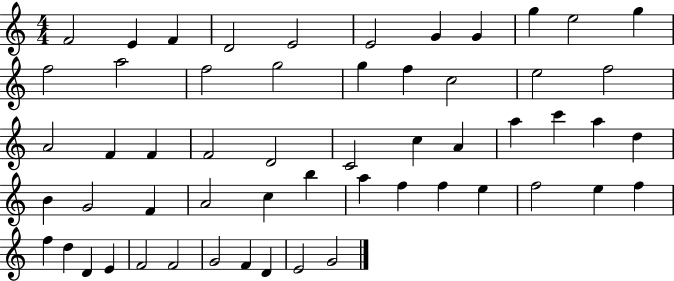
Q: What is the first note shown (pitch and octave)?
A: F4